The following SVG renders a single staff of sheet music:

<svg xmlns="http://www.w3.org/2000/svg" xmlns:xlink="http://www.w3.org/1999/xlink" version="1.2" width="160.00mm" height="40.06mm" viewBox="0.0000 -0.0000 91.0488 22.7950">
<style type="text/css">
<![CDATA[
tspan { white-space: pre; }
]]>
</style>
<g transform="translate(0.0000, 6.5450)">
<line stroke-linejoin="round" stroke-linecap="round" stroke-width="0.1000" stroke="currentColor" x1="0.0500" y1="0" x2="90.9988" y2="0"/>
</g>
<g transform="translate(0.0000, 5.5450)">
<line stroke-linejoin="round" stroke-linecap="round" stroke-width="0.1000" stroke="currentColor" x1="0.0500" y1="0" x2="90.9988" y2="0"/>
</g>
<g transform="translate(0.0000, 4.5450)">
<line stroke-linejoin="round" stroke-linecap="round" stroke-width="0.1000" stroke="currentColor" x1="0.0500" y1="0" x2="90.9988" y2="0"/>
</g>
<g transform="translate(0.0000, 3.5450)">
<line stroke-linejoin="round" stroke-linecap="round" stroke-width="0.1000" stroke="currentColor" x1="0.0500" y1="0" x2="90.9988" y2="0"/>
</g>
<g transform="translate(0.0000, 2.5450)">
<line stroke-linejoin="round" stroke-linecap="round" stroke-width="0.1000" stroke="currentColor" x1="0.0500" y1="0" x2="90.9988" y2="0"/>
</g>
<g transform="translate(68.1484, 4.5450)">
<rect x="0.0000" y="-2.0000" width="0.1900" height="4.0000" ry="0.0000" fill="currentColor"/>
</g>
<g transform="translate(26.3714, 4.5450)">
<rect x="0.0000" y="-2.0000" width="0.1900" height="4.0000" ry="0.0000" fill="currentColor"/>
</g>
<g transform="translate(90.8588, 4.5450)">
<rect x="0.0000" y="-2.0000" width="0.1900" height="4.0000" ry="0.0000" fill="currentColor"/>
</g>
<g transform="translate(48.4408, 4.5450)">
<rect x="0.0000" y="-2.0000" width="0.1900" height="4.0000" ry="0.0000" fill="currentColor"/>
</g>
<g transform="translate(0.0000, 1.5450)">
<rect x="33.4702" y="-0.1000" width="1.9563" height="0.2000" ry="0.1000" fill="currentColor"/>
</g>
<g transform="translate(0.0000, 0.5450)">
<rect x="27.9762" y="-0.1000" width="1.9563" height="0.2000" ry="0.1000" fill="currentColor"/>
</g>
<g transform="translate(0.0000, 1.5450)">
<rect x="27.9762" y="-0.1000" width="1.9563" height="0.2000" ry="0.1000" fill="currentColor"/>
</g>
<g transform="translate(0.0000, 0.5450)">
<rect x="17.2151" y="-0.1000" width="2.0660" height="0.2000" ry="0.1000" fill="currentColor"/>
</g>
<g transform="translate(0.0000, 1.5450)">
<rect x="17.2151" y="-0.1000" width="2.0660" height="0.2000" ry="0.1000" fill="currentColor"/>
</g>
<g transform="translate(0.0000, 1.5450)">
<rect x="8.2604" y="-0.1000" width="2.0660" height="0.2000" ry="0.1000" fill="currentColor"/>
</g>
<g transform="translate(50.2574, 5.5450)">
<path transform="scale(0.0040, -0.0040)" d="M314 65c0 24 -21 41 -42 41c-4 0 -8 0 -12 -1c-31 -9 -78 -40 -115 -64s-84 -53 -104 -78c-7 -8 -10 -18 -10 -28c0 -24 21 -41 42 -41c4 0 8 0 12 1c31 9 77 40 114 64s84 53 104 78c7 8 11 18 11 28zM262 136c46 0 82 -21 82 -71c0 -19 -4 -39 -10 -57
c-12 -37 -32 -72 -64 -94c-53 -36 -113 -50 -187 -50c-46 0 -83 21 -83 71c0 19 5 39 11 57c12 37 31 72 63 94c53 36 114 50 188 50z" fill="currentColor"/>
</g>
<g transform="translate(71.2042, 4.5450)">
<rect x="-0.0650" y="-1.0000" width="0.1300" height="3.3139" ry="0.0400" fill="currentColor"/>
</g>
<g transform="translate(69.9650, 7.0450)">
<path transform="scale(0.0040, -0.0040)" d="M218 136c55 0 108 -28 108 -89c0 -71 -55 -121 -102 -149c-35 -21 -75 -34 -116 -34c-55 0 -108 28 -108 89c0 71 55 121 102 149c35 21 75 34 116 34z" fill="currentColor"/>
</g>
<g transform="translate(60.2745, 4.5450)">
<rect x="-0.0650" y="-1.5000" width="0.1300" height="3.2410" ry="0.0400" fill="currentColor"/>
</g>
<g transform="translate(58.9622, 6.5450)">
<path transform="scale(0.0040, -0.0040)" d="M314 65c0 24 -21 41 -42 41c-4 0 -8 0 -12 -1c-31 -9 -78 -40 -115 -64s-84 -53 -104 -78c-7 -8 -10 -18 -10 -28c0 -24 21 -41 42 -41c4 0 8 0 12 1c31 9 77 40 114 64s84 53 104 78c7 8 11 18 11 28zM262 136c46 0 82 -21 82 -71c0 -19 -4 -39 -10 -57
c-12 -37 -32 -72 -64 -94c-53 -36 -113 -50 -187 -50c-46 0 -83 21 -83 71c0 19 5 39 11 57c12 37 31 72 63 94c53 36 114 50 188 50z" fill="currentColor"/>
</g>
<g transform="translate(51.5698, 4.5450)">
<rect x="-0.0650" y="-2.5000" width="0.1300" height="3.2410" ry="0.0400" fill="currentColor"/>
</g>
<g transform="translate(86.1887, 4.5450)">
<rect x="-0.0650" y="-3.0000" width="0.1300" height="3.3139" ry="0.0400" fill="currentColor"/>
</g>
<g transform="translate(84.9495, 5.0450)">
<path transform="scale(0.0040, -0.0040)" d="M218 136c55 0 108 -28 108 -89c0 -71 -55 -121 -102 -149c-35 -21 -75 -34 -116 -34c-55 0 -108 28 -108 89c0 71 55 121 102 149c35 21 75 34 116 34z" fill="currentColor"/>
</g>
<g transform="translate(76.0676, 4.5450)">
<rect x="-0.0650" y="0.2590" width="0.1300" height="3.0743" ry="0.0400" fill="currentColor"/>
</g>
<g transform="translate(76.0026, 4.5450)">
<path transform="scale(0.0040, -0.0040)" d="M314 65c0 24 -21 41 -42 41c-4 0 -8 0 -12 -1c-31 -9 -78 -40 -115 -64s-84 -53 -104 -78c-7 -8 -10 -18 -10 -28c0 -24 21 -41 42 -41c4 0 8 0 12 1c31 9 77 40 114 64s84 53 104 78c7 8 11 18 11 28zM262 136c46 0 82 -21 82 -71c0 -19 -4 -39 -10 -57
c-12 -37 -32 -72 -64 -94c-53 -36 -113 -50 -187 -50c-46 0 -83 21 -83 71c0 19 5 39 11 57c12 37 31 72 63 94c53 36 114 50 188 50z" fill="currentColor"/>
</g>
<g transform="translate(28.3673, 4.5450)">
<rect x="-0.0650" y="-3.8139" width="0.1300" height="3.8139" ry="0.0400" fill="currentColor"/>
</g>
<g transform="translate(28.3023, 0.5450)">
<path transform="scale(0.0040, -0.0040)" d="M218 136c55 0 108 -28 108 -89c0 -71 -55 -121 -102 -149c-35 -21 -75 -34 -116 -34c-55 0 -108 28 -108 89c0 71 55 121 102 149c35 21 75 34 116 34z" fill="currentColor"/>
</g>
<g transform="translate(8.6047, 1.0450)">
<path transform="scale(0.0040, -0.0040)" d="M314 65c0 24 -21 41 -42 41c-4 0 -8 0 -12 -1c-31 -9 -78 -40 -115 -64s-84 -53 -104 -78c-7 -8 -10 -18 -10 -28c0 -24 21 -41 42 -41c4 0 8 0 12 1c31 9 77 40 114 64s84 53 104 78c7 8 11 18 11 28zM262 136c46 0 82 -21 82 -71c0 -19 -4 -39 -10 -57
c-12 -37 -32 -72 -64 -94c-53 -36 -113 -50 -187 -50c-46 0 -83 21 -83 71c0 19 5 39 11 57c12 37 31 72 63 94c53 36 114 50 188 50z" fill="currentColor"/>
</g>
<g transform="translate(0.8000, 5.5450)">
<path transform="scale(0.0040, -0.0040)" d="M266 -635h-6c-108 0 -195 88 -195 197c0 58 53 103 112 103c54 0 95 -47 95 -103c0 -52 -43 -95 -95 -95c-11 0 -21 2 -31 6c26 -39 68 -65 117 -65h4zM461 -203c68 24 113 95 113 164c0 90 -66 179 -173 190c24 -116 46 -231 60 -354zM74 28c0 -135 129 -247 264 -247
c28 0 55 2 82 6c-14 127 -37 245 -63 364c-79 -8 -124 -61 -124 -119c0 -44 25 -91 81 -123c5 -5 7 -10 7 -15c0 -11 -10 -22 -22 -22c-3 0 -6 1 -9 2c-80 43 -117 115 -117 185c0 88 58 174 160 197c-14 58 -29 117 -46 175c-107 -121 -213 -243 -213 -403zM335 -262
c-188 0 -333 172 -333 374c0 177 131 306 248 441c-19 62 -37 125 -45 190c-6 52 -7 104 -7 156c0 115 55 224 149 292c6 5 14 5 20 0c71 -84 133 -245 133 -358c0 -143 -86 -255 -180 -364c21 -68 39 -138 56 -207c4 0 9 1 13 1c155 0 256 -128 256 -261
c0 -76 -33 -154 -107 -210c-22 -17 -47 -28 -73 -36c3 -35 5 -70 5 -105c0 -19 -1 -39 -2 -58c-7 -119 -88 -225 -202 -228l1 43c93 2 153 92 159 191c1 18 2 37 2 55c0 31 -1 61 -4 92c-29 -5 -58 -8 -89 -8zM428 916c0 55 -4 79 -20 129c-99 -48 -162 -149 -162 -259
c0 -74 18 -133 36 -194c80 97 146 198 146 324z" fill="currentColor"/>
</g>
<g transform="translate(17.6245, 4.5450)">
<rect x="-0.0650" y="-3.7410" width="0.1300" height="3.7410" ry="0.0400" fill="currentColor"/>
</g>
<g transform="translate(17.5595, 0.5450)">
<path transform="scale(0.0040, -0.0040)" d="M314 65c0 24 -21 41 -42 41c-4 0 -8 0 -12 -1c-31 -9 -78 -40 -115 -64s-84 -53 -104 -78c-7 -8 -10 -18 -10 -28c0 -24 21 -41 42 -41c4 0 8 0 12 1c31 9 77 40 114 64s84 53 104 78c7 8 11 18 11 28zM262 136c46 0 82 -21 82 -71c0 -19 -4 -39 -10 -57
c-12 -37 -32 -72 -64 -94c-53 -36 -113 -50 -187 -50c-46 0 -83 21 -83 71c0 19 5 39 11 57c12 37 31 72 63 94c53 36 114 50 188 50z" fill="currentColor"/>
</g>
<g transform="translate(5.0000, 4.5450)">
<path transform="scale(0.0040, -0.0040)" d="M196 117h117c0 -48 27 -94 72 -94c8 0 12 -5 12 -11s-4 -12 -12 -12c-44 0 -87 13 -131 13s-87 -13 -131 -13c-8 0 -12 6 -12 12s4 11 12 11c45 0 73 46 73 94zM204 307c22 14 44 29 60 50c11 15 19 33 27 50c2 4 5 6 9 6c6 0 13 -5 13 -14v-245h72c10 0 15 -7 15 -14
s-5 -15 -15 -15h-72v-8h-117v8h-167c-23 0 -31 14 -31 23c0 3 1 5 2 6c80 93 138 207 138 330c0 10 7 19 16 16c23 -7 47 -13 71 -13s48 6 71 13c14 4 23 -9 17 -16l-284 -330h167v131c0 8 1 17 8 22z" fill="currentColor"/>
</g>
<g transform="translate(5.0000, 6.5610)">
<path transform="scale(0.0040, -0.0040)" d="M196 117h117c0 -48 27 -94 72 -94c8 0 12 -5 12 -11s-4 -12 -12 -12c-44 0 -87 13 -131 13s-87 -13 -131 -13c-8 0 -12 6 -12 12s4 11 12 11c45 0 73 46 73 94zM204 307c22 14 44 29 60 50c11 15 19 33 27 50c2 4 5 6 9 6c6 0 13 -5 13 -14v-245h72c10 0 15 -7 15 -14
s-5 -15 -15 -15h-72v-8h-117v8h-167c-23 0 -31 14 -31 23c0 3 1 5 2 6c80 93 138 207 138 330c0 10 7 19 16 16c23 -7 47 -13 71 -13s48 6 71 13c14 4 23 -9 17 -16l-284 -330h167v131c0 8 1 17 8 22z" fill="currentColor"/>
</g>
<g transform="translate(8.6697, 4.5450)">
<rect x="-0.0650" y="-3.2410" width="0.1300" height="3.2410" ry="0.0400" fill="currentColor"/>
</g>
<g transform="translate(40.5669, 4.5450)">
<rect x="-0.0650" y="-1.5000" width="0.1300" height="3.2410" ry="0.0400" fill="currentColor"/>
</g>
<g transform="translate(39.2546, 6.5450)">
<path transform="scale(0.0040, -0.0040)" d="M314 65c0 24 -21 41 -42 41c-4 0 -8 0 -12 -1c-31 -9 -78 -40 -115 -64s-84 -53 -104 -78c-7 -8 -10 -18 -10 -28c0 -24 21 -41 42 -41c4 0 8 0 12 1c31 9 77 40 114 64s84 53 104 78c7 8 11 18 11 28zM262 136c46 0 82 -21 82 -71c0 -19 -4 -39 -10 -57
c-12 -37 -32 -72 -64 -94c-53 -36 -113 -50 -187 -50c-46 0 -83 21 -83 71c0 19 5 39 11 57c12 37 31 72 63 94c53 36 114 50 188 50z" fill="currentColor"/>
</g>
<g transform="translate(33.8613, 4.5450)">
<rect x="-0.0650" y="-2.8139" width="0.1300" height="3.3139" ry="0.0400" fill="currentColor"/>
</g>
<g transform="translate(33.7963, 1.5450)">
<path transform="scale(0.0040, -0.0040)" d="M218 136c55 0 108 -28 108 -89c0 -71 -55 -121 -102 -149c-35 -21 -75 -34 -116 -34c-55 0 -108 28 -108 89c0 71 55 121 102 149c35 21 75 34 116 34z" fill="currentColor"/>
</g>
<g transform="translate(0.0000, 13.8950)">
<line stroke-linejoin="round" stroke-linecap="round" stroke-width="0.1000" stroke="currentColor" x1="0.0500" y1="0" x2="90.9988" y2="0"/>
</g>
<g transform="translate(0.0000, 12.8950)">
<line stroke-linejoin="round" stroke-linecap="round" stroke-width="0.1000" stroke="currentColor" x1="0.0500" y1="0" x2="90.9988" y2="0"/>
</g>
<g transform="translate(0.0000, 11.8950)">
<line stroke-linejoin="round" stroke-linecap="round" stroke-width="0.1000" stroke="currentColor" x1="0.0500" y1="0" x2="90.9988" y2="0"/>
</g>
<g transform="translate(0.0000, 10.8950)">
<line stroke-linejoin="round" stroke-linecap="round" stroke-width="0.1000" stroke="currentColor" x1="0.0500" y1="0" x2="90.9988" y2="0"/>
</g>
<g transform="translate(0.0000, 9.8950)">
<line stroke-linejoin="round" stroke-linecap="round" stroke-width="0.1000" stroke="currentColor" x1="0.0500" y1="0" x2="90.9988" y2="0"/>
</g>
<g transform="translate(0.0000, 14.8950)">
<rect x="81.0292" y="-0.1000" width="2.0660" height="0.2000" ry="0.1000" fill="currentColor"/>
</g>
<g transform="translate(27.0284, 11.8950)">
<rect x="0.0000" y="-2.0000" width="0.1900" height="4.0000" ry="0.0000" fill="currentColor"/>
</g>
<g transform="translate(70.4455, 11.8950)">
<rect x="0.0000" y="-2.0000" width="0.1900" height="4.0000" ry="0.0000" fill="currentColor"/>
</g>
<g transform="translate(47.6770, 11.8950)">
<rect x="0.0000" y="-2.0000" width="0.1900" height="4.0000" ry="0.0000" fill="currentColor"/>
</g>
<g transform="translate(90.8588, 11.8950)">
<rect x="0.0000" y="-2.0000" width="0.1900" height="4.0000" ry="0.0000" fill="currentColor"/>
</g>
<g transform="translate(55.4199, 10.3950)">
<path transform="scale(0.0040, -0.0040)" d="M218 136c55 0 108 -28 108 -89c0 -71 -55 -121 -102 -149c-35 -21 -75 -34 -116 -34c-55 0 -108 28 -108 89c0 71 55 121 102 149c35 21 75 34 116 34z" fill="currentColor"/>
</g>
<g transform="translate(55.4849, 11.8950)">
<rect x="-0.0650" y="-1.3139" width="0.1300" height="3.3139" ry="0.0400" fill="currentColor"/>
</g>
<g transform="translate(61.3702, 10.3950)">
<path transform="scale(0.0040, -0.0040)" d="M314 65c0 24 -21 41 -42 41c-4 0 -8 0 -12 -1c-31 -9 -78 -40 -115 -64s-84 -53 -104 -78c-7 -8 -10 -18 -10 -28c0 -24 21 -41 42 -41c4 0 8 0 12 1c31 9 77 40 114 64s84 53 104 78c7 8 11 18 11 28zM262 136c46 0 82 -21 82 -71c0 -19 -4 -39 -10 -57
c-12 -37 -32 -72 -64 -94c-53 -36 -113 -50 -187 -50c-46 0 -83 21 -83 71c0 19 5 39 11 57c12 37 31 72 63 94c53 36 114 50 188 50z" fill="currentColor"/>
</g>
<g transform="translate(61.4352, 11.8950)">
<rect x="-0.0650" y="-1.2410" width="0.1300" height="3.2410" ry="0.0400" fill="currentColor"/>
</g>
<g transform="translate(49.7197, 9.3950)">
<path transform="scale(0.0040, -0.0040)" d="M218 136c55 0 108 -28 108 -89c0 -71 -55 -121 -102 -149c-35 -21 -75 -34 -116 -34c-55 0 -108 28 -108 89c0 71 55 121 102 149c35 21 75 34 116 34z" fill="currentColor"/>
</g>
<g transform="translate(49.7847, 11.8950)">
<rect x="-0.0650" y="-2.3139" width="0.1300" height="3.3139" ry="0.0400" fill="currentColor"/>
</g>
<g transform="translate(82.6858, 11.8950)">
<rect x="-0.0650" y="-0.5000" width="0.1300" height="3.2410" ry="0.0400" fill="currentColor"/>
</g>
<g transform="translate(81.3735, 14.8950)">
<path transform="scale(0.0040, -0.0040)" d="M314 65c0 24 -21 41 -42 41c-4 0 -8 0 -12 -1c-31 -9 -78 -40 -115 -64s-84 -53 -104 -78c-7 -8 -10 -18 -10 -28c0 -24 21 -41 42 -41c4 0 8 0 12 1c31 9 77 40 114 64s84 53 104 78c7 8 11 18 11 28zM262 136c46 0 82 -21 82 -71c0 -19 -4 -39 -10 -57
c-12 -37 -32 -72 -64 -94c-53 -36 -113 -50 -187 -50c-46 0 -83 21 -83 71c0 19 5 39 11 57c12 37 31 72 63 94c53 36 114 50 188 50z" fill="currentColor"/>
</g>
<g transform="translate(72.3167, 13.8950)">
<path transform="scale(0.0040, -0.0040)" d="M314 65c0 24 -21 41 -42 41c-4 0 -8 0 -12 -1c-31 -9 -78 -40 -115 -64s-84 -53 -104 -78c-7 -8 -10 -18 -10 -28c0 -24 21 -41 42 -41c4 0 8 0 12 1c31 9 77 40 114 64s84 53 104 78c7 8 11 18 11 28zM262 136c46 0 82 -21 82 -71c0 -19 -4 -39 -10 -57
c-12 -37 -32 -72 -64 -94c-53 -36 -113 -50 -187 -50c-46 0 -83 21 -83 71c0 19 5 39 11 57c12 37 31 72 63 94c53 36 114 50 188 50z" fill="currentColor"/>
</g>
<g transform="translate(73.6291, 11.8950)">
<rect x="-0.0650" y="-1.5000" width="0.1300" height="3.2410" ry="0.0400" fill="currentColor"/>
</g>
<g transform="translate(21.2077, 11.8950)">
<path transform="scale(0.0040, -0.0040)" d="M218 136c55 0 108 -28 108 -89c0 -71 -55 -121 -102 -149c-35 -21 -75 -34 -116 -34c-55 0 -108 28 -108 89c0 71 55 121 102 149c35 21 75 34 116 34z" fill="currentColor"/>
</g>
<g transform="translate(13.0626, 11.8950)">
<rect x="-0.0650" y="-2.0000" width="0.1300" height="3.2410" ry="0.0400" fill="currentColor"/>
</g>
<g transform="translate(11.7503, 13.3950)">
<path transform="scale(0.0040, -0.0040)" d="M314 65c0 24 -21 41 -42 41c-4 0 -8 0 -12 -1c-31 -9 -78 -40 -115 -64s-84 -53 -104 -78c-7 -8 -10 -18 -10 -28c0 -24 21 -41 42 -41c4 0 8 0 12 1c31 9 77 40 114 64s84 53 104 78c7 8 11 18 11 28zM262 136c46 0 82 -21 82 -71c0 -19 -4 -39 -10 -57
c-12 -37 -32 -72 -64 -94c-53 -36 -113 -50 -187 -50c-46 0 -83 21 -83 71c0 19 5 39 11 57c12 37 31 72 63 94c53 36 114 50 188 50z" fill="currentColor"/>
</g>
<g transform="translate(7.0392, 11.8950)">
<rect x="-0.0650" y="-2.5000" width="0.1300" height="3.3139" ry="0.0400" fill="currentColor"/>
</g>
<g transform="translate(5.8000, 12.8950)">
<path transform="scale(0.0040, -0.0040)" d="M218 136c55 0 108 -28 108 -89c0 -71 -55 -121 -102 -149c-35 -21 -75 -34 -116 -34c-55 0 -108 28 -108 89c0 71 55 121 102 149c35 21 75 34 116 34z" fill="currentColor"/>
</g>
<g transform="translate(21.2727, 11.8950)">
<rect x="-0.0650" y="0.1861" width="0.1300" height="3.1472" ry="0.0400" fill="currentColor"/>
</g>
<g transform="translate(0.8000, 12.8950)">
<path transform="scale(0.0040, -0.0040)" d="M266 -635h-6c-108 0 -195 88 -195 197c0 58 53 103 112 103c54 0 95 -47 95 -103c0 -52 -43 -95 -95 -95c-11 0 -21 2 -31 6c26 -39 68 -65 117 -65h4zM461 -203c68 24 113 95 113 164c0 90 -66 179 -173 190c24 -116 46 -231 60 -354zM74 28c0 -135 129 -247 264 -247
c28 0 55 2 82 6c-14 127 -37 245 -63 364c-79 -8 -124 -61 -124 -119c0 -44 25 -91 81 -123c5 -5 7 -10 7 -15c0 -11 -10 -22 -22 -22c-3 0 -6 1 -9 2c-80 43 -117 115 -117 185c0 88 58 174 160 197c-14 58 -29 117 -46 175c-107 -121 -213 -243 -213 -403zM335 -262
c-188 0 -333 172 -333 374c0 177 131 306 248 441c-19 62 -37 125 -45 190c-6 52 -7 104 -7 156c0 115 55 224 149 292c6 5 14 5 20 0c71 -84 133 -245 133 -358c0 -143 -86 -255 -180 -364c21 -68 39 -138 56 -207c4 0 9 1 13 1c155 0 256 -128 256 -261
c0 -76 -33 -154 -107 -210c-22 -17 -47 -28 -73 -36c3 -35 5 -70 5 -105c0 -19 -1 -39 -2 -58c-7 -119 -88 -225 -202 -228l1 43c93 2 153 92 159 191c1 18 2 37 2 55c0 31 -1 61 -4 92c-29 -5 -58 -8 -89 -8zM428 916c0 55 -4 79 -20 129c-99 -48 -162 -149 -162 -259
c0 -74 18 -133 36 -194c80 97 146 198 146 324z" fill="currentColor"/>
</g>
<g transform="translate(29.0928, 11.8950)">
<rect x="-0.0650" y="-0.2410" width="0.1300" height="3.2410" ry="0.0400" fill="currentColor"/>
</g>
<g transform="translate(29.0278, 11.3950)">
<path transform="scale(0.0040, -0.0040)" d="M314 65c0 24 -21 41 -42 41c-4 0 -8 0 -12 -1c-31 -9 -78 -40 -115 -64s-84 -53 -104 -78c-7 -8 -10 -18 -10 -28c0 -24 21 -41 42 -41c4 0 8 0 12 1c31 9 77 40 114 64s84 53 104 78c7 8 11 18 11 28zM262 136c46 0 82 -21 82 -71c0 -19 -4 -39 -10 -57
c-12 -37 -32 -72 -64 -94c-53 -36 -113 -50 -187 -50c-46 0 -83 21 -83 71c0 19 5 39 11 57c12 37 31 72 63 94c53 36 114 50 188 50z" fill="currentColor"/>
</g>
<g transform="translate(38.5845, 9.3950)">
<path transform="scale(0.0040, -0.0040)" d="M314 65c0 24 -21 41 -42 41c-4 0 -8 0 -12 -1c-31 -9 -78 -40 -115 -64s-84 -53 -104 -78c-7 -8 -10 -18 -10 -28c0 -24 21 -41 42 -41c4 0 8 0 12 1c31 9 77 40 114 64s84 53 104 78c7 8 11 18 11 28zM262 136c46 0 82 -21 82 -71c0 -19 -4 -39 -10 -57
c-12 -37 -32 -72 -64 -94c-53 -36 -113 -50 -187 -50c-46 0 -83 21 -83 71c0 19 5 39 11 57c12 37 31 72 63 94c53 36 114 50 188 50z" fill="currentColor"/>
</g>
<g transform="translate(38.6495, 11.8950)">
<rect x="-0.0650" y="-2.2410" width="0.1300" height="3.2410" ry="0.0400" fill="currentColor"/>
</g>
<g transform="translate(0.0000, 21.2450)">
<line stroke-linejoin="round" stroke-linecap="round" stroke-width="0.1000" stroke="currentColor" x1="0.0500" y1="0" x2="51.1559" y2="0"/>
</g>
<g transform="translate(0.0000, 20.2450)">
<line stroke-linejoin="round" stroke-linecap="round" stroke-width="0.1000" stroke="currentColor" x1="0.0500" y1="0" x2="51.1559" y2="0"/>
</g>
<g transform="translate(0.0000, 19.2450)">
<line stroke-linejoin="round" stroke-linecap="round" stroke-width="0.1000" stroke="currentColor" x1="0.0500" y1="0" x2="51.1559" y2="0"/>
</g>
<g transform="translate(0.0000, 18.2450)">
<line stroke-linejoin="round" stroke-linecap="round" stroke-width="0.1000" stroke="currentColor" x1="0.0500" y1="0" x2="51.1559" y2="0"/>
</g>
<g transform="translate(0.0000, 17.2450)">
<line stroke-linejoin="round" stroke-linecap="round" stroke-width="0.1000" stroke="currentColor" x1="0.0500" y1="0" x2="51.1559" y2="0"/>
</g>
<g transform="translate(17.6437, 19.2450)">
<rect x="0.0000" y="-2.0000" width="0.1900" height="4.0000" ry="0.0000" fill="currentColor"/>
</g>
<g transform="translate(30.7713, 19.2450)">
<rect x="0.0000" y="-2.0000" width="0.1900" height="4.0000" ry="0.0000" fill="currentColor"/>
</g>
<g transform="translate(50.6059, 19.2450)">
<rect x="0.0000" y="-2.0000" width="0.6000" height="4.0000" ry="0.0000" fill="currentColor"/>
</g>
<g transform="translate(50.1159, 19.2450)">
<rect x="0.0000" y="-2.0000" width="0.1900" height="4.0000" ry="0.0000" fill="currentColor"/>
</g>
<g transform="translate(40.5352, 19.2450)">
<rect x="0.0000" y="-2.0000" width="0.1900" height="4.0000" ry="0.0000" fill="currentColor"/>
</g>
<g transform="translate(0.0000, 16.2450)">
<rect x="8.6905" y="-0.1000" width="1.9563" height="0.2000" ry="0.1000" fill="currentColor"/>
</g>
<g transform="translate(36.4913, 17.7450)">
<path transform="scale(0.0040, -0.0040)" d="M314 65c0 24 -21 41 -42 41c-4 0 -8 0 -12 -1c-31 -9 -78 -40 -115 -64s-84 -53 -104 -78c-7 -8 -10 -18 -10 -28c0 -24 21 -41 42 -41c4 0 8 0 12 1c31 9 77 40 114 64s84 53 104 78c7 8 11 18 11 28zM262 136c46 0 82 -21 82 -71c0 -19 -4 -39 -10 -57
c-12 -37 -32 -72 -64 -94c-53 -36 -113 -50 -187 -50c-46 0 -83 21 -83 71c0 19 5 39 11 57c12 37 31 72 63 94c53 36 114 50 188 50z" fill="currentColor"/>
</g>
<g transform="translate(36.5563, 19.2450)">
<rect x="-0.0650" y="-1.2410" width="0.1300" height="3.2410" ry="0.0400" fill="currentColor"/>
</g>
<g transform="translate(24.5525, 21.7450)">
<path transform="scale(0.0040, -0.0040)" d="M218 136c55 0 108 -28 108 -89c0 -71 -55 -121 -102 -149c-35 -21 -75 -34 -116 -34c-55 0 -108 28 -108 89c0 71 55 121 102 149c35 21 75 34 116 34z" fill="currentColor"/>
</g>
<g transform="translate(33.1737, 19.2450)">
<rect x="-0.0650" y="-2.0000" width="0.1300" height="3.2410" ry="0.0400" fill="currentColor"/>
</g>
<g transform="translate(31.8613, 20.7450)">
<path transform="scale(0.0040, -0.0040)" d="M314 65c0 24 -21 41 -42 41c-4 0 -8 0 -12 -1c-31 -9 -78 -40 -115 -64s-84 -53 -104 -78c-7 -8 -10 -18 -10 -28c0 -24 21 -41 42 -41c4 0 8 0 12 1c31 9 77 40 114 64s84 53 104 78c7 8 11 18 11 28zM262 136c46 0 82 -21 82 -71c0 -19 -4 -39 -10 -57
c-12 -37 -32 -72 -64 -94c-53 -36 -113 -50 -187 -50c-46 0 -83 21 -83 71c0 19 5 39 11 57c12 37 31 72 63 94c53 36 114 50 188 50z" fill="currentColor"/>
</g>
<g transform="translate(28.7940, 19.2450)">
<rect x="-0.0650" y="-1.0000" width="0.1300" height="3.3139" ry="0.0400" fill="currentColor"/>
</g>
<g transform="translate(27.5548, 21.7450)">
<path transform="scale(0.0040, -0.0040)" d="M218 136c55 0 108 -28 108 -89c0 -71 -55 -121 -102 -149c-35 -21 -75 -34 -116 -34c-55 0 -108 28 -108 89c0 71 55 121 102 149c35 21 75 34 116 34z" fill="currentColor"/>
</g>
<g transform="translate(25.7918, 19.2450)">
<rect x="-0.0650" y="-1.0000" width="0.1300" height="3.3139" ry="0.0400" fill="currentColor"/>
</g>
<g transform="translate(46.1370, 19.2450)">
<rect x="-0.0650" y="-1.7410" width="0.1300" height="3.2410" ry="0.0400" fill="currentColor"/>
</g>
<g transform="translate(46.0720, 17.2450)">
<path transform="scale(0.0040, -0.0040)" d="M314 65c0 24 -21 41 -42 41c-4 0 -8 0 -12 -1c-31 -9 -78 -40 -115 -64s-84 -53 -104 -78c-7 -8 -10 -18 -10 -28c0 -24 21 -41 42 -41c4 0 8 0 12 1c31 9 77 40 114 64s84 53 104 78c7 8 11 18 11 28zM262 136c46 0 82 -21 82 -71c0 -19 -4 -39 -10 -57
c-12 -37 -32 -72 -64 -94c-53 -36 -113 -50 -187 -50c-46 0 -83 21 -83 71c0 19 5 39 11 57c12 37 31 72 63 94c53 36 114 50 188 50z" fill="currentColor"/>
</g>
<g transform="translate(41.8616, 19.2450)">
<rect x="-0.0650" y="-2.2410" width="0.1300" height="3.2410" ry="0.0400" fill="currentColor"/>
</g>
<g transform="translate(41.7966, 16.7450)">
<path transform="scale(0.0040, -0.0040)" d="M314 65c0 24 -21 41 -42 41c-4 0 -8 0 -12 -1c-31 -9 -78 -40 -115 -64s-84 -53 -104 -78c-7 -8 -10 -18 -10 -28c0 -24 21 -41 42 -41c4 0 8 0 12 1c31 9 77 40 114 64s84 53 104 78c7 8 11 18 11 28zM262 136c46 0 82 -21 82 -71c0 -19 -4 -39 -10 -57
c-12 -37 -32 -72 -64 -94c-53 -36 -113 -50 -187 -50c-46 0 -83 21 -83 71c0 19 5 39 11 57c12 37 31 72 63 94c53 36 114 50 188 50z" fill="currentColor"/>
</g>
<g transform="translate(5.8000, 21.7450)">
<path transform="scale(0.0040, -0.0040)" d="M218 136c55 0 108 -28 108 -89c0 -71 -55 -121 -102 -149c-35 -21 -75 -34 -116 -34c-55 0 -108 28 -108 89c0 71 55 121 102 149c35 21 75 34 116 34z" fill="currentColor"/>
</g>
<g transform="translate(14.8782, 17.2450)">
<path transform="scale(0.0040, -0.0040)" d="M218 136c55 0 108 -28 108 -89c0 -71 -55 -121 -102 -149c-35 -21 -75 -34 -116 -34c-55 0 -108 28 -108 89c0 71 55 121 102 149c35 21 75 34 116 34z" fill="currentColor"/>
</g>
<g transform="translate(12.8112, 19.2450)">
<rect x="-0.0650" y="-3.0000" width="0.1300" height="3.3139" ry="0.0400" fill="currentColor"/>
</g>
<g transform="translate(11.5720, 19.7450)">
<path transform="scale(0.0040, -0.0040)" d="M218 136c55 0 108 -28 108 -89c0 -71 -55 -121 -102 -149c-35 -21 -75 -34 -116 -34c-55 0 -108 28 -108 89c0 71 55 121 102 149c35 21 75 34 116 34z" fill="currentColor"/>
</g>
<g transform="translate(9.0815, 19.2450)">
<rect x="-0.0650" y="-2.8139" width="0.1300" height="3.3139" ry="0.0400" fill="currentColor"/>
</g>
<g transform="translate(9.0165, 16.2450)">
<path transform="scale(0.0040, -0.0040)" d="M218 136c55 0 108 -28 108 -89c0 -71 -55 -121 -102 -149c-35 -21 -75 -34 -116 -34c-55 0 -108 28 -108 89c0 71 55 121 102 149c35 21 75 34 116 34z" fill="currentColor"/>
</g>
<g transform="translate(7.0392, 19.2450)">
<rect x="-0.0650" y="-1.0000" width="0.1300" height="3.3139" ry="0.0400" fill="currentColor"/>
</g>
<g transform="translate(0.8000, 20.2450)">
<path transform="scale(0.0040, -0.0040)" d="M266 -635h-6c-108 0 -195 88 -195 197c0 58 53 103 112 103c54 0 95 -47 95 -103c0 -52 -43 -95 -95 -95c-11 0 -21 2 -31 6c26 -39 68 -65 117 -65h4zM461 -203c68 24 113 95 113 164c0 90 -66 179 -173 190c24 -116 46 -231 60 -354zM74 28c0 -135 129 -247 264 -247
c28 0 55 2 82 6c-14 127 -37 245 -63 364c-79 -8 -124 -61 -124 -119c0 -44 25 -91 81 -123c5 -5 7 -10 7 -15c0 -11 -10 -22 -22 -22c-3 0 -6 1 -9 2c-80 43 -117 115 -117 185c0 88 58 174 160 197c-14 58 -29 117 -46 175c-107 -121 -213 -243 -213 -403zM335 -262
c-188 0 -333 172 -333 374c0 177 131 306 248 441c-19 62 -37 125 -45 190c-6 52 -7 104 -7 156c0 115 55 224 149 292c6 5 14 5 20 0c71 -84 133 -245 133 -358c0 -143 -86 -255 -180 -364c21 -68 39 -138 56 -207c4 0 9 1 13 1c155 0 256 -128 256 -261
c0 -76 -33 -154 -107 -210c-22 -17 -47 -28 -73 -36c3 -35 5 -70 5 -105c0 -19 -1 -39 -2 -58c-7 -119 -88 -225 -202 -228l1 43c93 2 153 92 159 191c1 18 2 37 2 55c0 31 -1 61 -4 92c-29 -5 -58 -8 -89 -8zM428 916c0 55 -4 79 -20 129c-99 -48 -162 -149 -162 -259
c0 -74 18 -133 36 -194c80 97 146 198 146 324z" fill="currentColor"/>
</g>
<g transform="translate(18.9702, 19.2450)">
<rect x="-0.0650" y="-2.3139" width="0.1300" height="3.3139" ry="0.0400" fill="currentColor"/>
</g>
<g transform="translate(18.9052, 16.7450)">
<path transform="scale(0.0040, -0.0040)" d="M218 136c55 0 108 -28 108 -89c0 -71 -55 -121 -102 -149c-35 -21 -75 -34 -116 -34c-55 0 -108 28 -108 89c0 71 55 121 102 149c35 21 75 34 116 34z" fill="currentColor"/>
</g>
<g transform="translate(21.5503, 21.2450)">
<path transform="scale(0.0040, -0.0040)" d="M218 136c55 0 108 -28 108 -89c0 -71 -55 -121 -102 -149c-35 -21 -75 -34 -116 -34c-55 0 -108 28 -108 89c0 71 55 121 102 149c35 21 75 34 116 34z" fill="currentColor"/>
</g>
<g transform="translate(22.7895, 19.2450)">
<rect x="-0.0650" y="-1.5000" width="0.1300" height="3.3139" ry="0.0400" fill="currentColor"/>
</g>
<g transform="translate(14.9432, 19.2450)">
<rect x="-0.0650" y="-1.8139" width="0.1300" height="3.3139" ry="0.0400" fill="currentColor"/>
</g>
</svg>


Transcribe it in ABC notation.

X:1
T:
M:4/4
L:1/8
K:C
b4 c'4 | c'2 a2 E4 | G4 E4 | D2 B4 A2 |
G2 F4 B2 | c4 g4 | g2 e2 e4 | E4 C4 |
D2 a2 A2 f2 | g2 E2 D2 D2 | F4 e4 | g4 f4 |]